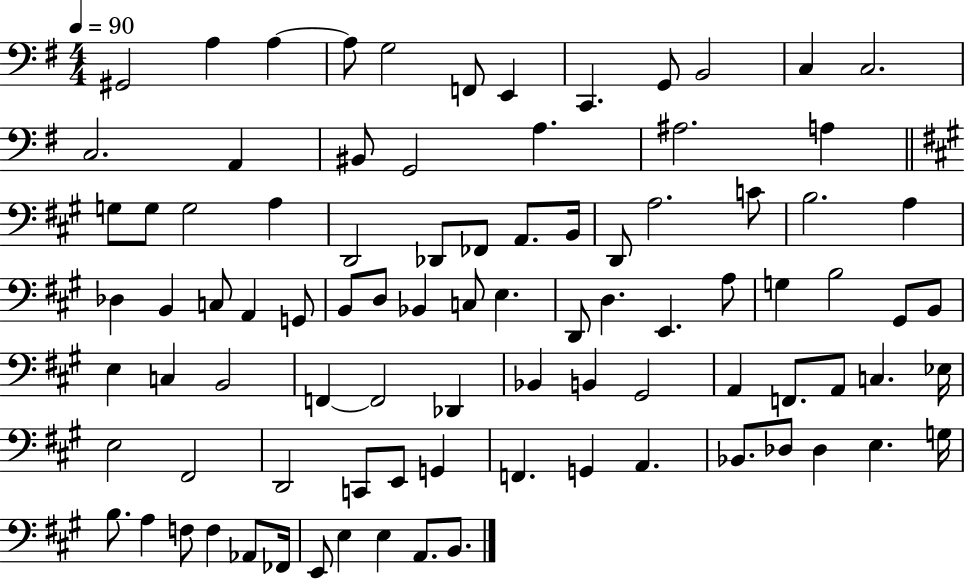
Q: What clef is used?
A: bass